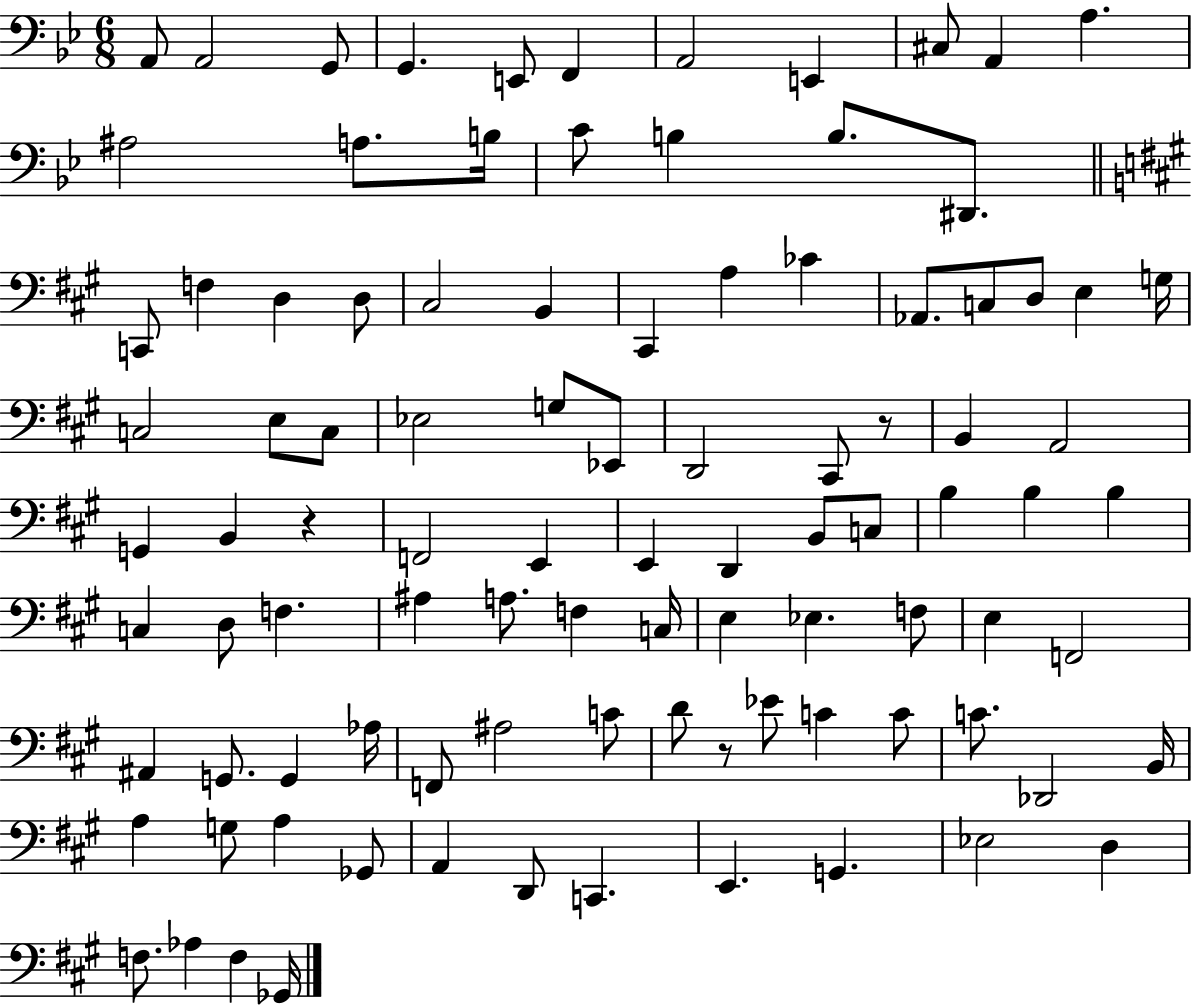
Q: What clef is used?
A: bass